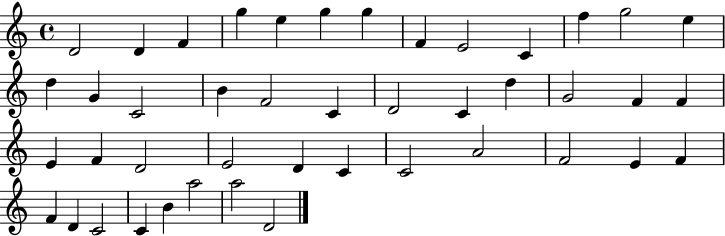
{
  \clef treble
  \time 4/4
  \defaultTimeSignature
  \key c \major
  d'2 d'4 f'4 | g''4 e''4 g''4 g''4 | f'4 e'2 c'4 | f''4 g''2 e''4 | \break d''4 g'4 c'2 | b'4 f'2 c'4 | d'2 c'4 d''4 | g'2 f'4 f'4 | \break e'4 f'4 d'2 | e'2 d'4 c'4 | c'2 a'2 | f'2 e'4 f'4 | \break f'4 d'4 c'2 | c'4 b'4 a''2 | a''2 d'2 | \bar "|."
}